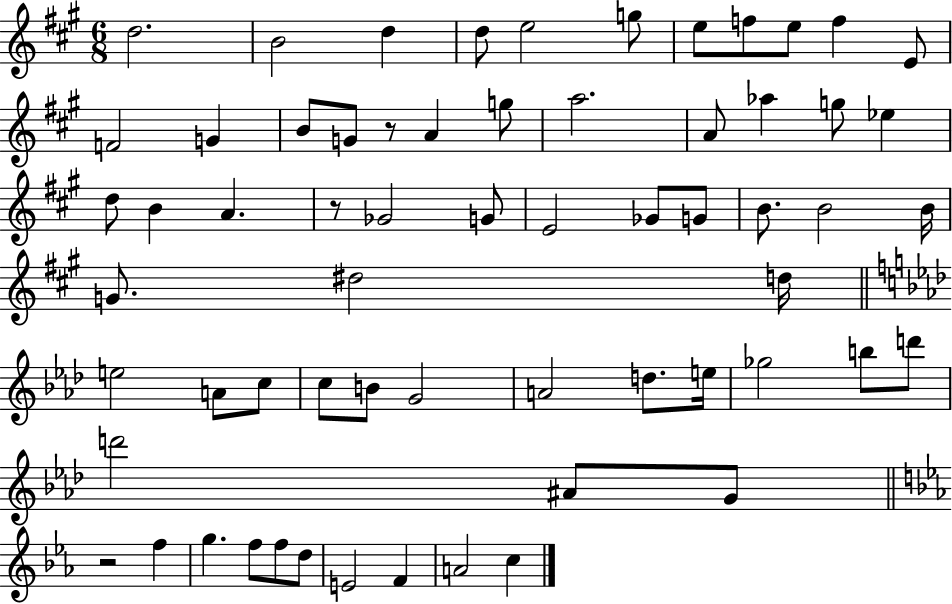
X:1
T:
M:6/8
L:1/8
K:A
d6 | B4 d2 | d e4 =g | e =f e =f2 E |
=F4 =G2 | B =G z A2 =g | a6 | A _a2 =g _e2 |
d B2 A3 | z _G4 =G | E4 _G =G | B3/2 B4 B/2 |
=G3/2 ^d4 =d/2 ||
K:Fm
=e4 =A c | c =B G4 | =A4 =d3/2 =e/2 | _g4 =b =d' |
=d'4 ^A G ||
K:Eb
z4 f2 | g3 f f d | =E4 F2 | =A4 c2 |]